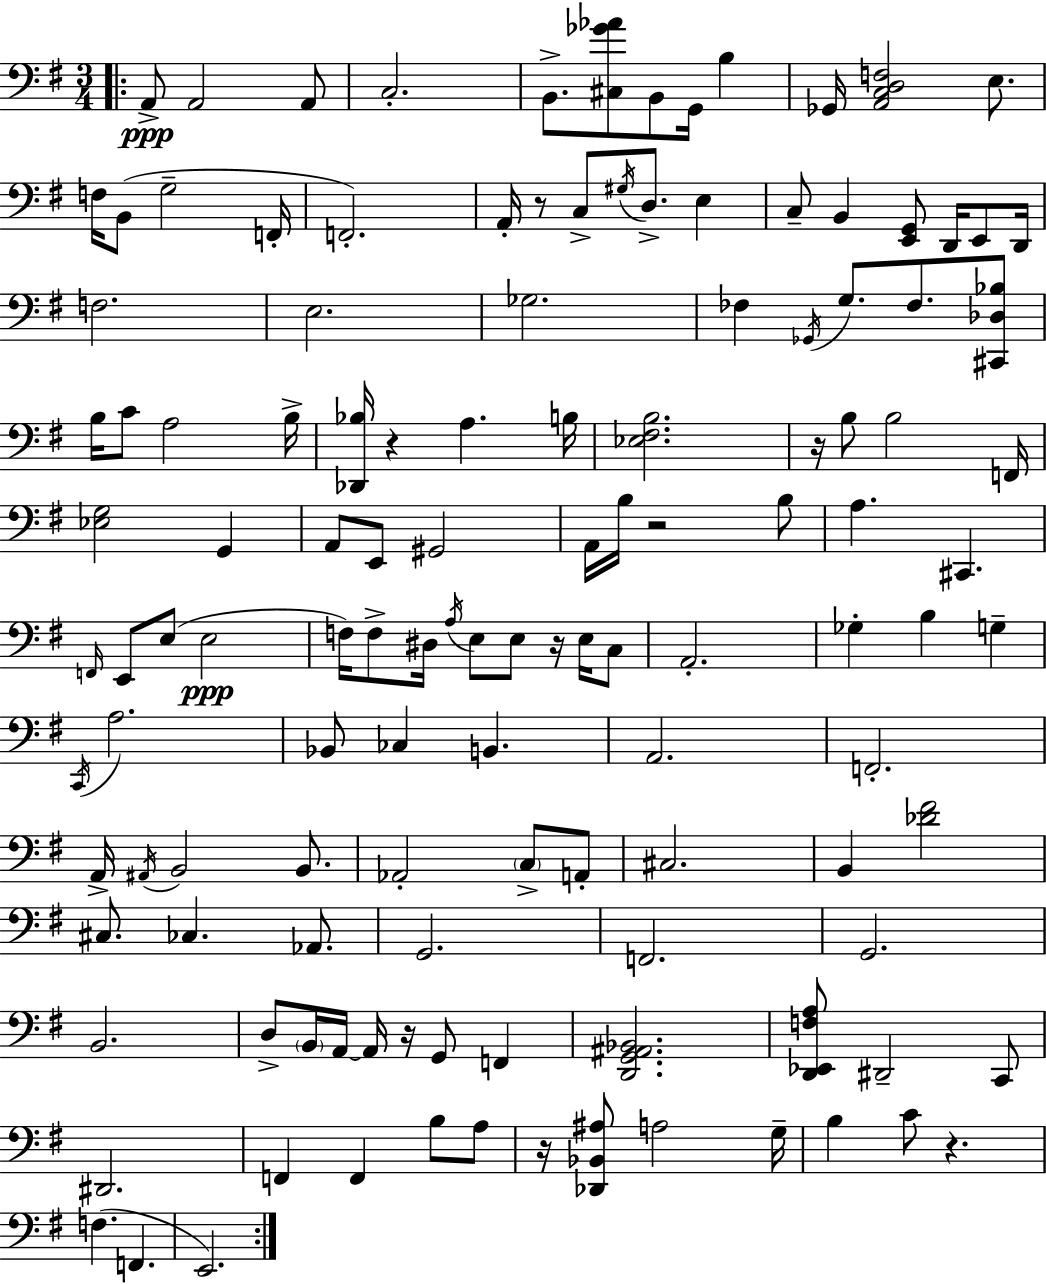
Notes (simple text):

A2/e A2/h A2/e C3/h. B2/e. [C#3,Gb4,Ab4]/e B2/e G2/s B3/q Gb2/s [A2,C3,D3,F3]/h E3/e. F3/s B2/e G3/h F2/s F2/h. A2/s R/e C3/e {G#3/s} D3/e. E3/q C3/e B2/q [E2,G2]/e D2/s E2/e D2/s F3/h. E3/h. Gb3/h. Fb3/q {Gb2/s} G3/e. Fb3/e. [C#2,Db3,Bb3]/e B3/s C4/e A3/h B3/s [Db2,Bb3]/s R/q A3/q. B3/s [Eb3,F#3,B3]/h. R/s B3/e B3/h F2/s [Eb3,G3]/h G2/q A2/e E2/e G#2/h A2/s B3/s R/h B3/e A3/q. C#2/q. {F2/s} E2/e E3/e E3/h F3/s F3/e D#3/s {A3/s} E3/e E3/e R/s E3/s C3/e A2/h. Gb3/q B3/q G3/q {C2/s} A3/h. Bb2/e Cb3/q B2/q. A2/h. F2/h. A2/s {A#2/s} B2/h B2/e. Ab2/h C3/e A2/e C#3/h. B2/q [Db4,F#4]/h C#3/e. Cb3/q. Ab2/e. G2/h. F2/h. G2/h. B2/h. D3/e B2/s A2/s A2/s R/s G2/e F2/q [D2,G2,A#2,Bb2]/h. [D2,Eb2,F3,A3]/e D#2/h C2/e D#2/h. F2/q F2/q B3/e A3/e R/s [Db2,Bb2,A#3]/e A3/h G3/s B3/q C4/e R/q. F3/q. F2/q. E2/h.